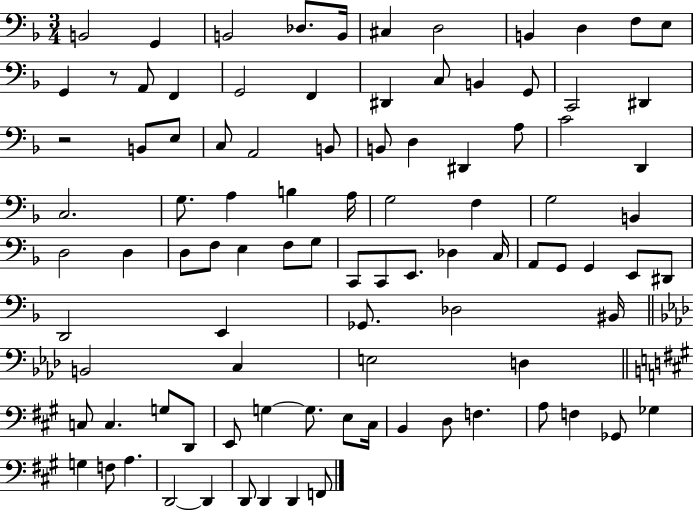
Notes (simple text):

B2/h G2/q B2/h Db3/e. B2/s C#3/q D3/h B2/q D3/q F3/e E3/e G2/q R/e A2/e F2/q G2/h F2/q D#2/q C3/e B2/q G2/e C2/h D#2/q R/h B2/e E3/e C3/e A2/h B2/e B2/e D3/q D#2/q A3/e C4/h D2/q C3/h. G3/e. A3/q B3/q A3/s G3/h F3/q G3/h B2/q D3/h D3/q D3/e F3/e E3/q F3/e G3/e C2/e C2/e E2/e. Db3/q C3/s A2/e G2/e G2/q E2/e D#2/e D2/h E2/q Gb2/e. Db3/h B#2/s B2/h C3/q E3/h D3/q C3/e C3/q. G3/e D2/e E2/e G3/q G3/e. E3/e C#3/s B2/q D3/e F3/q. A3/e F3/q Gb2/e Gb3/q G3/q F3/e A3/q. D2/h D2/q D2/e D2/q D2/q F2/e